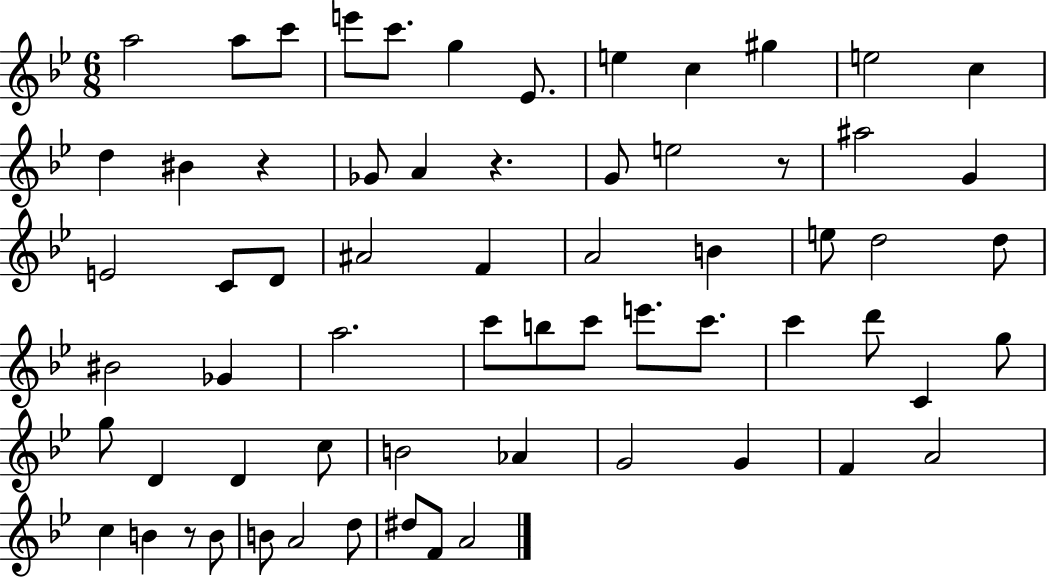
{
  \clef treble
  \numericTimeSignature
  \time 6/8
  \key bes \major
  a''2 a''8 c'''8 | e'''8 c'''8. g''4 ees'8. | e''4 c''4 gis''4 | e''2 c''4 | \break d''4 bis'4 r4 | ges'8 a'4 r4. | g'8 e''2 r8 | ais''2 g'4 | \break e'2 c'8 d'8 | ais'2 f'4 | a'2 b'4 | e''8 d''2 d''8 | \break bis'2 ges'4 | a''2. | c'''8 b''8 c'''8 e'''8. c'''8. | c'''4 d'''8 c'4 g''8 | \break g''8 d'4 d'4 c''8 | b'2 aes'4 | g'2 g'4 | f'4 a'2 | \break c''4 b'4 r8 b'8 | b'8 a'2 d''8 | dis''8 f'8 a'2 | \bar "|."
}